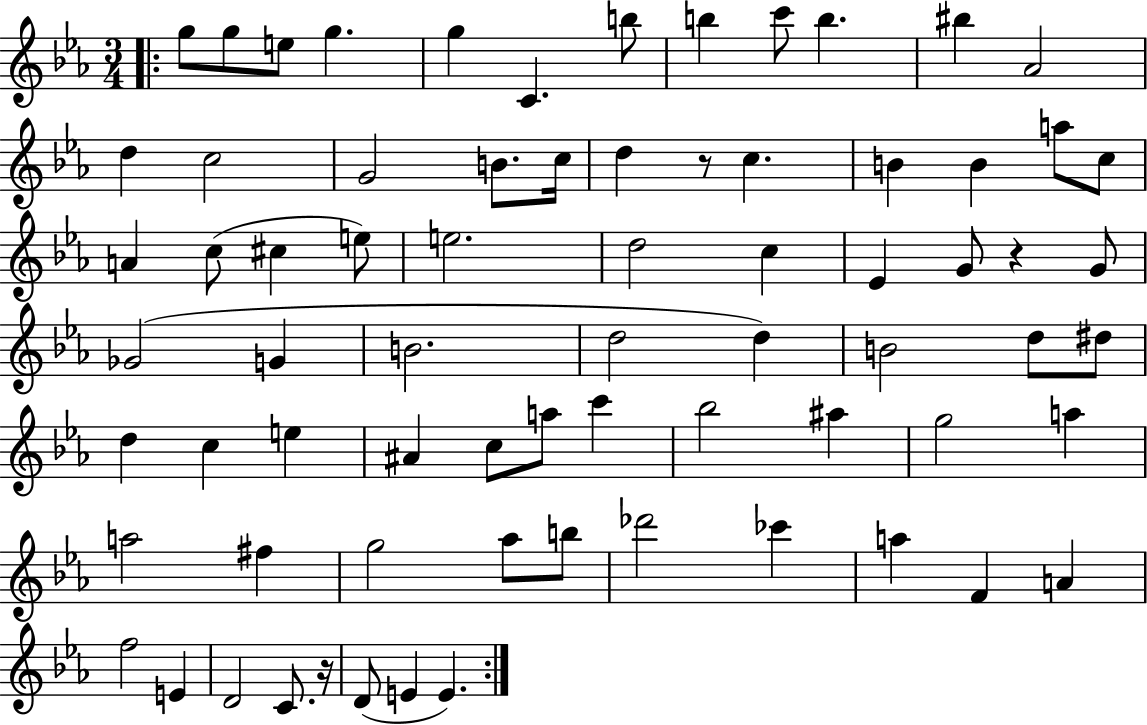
X:1
T:
M:3/4
L:1/8
K:Eb
|: g g =e g3 | g2 C3 =b | =b2 c' =b3 | ^b2 A4 |
d2 c4 | G4 =B3/2 c/2 | d2 z c3 | =B2 =B2 =a c |
=A2 (c ^c2 =e) | =e6 | d4 c2 | E2 G z2 G |
(_G4 =G2 | =B6 | d4 d2) | =B4 d ^d |
d2 c2 =e2 | ^A2 c =a c'2 | b4 ^a2 | g4 =a2 |
=a4 ^f2 | g4 a =b | _d'4 _c'2 | =a2 F2 =A2 |
f4 =E2 | D4 C3/2 z/2 | (D =E2 =E3) :|